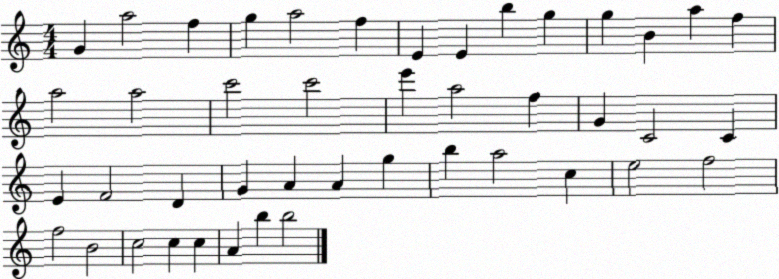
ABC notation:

X:1
T:
M:4/4
L:1/8
K:C
G2 a4 f2 | g2 a4 f2 | E2 E2 b2 g2 | g2 B2 a2 f2 |
a4 a4 | c'4 c'4 | e'2 a4 f2 | G2 C4 C2 |
E2 F4 D2 | G2 A2 A2 g2 | b2 a4 c2 | e4 f4 |
f4 B4 | c4 c2 c2 | A2 b2 b4 |]